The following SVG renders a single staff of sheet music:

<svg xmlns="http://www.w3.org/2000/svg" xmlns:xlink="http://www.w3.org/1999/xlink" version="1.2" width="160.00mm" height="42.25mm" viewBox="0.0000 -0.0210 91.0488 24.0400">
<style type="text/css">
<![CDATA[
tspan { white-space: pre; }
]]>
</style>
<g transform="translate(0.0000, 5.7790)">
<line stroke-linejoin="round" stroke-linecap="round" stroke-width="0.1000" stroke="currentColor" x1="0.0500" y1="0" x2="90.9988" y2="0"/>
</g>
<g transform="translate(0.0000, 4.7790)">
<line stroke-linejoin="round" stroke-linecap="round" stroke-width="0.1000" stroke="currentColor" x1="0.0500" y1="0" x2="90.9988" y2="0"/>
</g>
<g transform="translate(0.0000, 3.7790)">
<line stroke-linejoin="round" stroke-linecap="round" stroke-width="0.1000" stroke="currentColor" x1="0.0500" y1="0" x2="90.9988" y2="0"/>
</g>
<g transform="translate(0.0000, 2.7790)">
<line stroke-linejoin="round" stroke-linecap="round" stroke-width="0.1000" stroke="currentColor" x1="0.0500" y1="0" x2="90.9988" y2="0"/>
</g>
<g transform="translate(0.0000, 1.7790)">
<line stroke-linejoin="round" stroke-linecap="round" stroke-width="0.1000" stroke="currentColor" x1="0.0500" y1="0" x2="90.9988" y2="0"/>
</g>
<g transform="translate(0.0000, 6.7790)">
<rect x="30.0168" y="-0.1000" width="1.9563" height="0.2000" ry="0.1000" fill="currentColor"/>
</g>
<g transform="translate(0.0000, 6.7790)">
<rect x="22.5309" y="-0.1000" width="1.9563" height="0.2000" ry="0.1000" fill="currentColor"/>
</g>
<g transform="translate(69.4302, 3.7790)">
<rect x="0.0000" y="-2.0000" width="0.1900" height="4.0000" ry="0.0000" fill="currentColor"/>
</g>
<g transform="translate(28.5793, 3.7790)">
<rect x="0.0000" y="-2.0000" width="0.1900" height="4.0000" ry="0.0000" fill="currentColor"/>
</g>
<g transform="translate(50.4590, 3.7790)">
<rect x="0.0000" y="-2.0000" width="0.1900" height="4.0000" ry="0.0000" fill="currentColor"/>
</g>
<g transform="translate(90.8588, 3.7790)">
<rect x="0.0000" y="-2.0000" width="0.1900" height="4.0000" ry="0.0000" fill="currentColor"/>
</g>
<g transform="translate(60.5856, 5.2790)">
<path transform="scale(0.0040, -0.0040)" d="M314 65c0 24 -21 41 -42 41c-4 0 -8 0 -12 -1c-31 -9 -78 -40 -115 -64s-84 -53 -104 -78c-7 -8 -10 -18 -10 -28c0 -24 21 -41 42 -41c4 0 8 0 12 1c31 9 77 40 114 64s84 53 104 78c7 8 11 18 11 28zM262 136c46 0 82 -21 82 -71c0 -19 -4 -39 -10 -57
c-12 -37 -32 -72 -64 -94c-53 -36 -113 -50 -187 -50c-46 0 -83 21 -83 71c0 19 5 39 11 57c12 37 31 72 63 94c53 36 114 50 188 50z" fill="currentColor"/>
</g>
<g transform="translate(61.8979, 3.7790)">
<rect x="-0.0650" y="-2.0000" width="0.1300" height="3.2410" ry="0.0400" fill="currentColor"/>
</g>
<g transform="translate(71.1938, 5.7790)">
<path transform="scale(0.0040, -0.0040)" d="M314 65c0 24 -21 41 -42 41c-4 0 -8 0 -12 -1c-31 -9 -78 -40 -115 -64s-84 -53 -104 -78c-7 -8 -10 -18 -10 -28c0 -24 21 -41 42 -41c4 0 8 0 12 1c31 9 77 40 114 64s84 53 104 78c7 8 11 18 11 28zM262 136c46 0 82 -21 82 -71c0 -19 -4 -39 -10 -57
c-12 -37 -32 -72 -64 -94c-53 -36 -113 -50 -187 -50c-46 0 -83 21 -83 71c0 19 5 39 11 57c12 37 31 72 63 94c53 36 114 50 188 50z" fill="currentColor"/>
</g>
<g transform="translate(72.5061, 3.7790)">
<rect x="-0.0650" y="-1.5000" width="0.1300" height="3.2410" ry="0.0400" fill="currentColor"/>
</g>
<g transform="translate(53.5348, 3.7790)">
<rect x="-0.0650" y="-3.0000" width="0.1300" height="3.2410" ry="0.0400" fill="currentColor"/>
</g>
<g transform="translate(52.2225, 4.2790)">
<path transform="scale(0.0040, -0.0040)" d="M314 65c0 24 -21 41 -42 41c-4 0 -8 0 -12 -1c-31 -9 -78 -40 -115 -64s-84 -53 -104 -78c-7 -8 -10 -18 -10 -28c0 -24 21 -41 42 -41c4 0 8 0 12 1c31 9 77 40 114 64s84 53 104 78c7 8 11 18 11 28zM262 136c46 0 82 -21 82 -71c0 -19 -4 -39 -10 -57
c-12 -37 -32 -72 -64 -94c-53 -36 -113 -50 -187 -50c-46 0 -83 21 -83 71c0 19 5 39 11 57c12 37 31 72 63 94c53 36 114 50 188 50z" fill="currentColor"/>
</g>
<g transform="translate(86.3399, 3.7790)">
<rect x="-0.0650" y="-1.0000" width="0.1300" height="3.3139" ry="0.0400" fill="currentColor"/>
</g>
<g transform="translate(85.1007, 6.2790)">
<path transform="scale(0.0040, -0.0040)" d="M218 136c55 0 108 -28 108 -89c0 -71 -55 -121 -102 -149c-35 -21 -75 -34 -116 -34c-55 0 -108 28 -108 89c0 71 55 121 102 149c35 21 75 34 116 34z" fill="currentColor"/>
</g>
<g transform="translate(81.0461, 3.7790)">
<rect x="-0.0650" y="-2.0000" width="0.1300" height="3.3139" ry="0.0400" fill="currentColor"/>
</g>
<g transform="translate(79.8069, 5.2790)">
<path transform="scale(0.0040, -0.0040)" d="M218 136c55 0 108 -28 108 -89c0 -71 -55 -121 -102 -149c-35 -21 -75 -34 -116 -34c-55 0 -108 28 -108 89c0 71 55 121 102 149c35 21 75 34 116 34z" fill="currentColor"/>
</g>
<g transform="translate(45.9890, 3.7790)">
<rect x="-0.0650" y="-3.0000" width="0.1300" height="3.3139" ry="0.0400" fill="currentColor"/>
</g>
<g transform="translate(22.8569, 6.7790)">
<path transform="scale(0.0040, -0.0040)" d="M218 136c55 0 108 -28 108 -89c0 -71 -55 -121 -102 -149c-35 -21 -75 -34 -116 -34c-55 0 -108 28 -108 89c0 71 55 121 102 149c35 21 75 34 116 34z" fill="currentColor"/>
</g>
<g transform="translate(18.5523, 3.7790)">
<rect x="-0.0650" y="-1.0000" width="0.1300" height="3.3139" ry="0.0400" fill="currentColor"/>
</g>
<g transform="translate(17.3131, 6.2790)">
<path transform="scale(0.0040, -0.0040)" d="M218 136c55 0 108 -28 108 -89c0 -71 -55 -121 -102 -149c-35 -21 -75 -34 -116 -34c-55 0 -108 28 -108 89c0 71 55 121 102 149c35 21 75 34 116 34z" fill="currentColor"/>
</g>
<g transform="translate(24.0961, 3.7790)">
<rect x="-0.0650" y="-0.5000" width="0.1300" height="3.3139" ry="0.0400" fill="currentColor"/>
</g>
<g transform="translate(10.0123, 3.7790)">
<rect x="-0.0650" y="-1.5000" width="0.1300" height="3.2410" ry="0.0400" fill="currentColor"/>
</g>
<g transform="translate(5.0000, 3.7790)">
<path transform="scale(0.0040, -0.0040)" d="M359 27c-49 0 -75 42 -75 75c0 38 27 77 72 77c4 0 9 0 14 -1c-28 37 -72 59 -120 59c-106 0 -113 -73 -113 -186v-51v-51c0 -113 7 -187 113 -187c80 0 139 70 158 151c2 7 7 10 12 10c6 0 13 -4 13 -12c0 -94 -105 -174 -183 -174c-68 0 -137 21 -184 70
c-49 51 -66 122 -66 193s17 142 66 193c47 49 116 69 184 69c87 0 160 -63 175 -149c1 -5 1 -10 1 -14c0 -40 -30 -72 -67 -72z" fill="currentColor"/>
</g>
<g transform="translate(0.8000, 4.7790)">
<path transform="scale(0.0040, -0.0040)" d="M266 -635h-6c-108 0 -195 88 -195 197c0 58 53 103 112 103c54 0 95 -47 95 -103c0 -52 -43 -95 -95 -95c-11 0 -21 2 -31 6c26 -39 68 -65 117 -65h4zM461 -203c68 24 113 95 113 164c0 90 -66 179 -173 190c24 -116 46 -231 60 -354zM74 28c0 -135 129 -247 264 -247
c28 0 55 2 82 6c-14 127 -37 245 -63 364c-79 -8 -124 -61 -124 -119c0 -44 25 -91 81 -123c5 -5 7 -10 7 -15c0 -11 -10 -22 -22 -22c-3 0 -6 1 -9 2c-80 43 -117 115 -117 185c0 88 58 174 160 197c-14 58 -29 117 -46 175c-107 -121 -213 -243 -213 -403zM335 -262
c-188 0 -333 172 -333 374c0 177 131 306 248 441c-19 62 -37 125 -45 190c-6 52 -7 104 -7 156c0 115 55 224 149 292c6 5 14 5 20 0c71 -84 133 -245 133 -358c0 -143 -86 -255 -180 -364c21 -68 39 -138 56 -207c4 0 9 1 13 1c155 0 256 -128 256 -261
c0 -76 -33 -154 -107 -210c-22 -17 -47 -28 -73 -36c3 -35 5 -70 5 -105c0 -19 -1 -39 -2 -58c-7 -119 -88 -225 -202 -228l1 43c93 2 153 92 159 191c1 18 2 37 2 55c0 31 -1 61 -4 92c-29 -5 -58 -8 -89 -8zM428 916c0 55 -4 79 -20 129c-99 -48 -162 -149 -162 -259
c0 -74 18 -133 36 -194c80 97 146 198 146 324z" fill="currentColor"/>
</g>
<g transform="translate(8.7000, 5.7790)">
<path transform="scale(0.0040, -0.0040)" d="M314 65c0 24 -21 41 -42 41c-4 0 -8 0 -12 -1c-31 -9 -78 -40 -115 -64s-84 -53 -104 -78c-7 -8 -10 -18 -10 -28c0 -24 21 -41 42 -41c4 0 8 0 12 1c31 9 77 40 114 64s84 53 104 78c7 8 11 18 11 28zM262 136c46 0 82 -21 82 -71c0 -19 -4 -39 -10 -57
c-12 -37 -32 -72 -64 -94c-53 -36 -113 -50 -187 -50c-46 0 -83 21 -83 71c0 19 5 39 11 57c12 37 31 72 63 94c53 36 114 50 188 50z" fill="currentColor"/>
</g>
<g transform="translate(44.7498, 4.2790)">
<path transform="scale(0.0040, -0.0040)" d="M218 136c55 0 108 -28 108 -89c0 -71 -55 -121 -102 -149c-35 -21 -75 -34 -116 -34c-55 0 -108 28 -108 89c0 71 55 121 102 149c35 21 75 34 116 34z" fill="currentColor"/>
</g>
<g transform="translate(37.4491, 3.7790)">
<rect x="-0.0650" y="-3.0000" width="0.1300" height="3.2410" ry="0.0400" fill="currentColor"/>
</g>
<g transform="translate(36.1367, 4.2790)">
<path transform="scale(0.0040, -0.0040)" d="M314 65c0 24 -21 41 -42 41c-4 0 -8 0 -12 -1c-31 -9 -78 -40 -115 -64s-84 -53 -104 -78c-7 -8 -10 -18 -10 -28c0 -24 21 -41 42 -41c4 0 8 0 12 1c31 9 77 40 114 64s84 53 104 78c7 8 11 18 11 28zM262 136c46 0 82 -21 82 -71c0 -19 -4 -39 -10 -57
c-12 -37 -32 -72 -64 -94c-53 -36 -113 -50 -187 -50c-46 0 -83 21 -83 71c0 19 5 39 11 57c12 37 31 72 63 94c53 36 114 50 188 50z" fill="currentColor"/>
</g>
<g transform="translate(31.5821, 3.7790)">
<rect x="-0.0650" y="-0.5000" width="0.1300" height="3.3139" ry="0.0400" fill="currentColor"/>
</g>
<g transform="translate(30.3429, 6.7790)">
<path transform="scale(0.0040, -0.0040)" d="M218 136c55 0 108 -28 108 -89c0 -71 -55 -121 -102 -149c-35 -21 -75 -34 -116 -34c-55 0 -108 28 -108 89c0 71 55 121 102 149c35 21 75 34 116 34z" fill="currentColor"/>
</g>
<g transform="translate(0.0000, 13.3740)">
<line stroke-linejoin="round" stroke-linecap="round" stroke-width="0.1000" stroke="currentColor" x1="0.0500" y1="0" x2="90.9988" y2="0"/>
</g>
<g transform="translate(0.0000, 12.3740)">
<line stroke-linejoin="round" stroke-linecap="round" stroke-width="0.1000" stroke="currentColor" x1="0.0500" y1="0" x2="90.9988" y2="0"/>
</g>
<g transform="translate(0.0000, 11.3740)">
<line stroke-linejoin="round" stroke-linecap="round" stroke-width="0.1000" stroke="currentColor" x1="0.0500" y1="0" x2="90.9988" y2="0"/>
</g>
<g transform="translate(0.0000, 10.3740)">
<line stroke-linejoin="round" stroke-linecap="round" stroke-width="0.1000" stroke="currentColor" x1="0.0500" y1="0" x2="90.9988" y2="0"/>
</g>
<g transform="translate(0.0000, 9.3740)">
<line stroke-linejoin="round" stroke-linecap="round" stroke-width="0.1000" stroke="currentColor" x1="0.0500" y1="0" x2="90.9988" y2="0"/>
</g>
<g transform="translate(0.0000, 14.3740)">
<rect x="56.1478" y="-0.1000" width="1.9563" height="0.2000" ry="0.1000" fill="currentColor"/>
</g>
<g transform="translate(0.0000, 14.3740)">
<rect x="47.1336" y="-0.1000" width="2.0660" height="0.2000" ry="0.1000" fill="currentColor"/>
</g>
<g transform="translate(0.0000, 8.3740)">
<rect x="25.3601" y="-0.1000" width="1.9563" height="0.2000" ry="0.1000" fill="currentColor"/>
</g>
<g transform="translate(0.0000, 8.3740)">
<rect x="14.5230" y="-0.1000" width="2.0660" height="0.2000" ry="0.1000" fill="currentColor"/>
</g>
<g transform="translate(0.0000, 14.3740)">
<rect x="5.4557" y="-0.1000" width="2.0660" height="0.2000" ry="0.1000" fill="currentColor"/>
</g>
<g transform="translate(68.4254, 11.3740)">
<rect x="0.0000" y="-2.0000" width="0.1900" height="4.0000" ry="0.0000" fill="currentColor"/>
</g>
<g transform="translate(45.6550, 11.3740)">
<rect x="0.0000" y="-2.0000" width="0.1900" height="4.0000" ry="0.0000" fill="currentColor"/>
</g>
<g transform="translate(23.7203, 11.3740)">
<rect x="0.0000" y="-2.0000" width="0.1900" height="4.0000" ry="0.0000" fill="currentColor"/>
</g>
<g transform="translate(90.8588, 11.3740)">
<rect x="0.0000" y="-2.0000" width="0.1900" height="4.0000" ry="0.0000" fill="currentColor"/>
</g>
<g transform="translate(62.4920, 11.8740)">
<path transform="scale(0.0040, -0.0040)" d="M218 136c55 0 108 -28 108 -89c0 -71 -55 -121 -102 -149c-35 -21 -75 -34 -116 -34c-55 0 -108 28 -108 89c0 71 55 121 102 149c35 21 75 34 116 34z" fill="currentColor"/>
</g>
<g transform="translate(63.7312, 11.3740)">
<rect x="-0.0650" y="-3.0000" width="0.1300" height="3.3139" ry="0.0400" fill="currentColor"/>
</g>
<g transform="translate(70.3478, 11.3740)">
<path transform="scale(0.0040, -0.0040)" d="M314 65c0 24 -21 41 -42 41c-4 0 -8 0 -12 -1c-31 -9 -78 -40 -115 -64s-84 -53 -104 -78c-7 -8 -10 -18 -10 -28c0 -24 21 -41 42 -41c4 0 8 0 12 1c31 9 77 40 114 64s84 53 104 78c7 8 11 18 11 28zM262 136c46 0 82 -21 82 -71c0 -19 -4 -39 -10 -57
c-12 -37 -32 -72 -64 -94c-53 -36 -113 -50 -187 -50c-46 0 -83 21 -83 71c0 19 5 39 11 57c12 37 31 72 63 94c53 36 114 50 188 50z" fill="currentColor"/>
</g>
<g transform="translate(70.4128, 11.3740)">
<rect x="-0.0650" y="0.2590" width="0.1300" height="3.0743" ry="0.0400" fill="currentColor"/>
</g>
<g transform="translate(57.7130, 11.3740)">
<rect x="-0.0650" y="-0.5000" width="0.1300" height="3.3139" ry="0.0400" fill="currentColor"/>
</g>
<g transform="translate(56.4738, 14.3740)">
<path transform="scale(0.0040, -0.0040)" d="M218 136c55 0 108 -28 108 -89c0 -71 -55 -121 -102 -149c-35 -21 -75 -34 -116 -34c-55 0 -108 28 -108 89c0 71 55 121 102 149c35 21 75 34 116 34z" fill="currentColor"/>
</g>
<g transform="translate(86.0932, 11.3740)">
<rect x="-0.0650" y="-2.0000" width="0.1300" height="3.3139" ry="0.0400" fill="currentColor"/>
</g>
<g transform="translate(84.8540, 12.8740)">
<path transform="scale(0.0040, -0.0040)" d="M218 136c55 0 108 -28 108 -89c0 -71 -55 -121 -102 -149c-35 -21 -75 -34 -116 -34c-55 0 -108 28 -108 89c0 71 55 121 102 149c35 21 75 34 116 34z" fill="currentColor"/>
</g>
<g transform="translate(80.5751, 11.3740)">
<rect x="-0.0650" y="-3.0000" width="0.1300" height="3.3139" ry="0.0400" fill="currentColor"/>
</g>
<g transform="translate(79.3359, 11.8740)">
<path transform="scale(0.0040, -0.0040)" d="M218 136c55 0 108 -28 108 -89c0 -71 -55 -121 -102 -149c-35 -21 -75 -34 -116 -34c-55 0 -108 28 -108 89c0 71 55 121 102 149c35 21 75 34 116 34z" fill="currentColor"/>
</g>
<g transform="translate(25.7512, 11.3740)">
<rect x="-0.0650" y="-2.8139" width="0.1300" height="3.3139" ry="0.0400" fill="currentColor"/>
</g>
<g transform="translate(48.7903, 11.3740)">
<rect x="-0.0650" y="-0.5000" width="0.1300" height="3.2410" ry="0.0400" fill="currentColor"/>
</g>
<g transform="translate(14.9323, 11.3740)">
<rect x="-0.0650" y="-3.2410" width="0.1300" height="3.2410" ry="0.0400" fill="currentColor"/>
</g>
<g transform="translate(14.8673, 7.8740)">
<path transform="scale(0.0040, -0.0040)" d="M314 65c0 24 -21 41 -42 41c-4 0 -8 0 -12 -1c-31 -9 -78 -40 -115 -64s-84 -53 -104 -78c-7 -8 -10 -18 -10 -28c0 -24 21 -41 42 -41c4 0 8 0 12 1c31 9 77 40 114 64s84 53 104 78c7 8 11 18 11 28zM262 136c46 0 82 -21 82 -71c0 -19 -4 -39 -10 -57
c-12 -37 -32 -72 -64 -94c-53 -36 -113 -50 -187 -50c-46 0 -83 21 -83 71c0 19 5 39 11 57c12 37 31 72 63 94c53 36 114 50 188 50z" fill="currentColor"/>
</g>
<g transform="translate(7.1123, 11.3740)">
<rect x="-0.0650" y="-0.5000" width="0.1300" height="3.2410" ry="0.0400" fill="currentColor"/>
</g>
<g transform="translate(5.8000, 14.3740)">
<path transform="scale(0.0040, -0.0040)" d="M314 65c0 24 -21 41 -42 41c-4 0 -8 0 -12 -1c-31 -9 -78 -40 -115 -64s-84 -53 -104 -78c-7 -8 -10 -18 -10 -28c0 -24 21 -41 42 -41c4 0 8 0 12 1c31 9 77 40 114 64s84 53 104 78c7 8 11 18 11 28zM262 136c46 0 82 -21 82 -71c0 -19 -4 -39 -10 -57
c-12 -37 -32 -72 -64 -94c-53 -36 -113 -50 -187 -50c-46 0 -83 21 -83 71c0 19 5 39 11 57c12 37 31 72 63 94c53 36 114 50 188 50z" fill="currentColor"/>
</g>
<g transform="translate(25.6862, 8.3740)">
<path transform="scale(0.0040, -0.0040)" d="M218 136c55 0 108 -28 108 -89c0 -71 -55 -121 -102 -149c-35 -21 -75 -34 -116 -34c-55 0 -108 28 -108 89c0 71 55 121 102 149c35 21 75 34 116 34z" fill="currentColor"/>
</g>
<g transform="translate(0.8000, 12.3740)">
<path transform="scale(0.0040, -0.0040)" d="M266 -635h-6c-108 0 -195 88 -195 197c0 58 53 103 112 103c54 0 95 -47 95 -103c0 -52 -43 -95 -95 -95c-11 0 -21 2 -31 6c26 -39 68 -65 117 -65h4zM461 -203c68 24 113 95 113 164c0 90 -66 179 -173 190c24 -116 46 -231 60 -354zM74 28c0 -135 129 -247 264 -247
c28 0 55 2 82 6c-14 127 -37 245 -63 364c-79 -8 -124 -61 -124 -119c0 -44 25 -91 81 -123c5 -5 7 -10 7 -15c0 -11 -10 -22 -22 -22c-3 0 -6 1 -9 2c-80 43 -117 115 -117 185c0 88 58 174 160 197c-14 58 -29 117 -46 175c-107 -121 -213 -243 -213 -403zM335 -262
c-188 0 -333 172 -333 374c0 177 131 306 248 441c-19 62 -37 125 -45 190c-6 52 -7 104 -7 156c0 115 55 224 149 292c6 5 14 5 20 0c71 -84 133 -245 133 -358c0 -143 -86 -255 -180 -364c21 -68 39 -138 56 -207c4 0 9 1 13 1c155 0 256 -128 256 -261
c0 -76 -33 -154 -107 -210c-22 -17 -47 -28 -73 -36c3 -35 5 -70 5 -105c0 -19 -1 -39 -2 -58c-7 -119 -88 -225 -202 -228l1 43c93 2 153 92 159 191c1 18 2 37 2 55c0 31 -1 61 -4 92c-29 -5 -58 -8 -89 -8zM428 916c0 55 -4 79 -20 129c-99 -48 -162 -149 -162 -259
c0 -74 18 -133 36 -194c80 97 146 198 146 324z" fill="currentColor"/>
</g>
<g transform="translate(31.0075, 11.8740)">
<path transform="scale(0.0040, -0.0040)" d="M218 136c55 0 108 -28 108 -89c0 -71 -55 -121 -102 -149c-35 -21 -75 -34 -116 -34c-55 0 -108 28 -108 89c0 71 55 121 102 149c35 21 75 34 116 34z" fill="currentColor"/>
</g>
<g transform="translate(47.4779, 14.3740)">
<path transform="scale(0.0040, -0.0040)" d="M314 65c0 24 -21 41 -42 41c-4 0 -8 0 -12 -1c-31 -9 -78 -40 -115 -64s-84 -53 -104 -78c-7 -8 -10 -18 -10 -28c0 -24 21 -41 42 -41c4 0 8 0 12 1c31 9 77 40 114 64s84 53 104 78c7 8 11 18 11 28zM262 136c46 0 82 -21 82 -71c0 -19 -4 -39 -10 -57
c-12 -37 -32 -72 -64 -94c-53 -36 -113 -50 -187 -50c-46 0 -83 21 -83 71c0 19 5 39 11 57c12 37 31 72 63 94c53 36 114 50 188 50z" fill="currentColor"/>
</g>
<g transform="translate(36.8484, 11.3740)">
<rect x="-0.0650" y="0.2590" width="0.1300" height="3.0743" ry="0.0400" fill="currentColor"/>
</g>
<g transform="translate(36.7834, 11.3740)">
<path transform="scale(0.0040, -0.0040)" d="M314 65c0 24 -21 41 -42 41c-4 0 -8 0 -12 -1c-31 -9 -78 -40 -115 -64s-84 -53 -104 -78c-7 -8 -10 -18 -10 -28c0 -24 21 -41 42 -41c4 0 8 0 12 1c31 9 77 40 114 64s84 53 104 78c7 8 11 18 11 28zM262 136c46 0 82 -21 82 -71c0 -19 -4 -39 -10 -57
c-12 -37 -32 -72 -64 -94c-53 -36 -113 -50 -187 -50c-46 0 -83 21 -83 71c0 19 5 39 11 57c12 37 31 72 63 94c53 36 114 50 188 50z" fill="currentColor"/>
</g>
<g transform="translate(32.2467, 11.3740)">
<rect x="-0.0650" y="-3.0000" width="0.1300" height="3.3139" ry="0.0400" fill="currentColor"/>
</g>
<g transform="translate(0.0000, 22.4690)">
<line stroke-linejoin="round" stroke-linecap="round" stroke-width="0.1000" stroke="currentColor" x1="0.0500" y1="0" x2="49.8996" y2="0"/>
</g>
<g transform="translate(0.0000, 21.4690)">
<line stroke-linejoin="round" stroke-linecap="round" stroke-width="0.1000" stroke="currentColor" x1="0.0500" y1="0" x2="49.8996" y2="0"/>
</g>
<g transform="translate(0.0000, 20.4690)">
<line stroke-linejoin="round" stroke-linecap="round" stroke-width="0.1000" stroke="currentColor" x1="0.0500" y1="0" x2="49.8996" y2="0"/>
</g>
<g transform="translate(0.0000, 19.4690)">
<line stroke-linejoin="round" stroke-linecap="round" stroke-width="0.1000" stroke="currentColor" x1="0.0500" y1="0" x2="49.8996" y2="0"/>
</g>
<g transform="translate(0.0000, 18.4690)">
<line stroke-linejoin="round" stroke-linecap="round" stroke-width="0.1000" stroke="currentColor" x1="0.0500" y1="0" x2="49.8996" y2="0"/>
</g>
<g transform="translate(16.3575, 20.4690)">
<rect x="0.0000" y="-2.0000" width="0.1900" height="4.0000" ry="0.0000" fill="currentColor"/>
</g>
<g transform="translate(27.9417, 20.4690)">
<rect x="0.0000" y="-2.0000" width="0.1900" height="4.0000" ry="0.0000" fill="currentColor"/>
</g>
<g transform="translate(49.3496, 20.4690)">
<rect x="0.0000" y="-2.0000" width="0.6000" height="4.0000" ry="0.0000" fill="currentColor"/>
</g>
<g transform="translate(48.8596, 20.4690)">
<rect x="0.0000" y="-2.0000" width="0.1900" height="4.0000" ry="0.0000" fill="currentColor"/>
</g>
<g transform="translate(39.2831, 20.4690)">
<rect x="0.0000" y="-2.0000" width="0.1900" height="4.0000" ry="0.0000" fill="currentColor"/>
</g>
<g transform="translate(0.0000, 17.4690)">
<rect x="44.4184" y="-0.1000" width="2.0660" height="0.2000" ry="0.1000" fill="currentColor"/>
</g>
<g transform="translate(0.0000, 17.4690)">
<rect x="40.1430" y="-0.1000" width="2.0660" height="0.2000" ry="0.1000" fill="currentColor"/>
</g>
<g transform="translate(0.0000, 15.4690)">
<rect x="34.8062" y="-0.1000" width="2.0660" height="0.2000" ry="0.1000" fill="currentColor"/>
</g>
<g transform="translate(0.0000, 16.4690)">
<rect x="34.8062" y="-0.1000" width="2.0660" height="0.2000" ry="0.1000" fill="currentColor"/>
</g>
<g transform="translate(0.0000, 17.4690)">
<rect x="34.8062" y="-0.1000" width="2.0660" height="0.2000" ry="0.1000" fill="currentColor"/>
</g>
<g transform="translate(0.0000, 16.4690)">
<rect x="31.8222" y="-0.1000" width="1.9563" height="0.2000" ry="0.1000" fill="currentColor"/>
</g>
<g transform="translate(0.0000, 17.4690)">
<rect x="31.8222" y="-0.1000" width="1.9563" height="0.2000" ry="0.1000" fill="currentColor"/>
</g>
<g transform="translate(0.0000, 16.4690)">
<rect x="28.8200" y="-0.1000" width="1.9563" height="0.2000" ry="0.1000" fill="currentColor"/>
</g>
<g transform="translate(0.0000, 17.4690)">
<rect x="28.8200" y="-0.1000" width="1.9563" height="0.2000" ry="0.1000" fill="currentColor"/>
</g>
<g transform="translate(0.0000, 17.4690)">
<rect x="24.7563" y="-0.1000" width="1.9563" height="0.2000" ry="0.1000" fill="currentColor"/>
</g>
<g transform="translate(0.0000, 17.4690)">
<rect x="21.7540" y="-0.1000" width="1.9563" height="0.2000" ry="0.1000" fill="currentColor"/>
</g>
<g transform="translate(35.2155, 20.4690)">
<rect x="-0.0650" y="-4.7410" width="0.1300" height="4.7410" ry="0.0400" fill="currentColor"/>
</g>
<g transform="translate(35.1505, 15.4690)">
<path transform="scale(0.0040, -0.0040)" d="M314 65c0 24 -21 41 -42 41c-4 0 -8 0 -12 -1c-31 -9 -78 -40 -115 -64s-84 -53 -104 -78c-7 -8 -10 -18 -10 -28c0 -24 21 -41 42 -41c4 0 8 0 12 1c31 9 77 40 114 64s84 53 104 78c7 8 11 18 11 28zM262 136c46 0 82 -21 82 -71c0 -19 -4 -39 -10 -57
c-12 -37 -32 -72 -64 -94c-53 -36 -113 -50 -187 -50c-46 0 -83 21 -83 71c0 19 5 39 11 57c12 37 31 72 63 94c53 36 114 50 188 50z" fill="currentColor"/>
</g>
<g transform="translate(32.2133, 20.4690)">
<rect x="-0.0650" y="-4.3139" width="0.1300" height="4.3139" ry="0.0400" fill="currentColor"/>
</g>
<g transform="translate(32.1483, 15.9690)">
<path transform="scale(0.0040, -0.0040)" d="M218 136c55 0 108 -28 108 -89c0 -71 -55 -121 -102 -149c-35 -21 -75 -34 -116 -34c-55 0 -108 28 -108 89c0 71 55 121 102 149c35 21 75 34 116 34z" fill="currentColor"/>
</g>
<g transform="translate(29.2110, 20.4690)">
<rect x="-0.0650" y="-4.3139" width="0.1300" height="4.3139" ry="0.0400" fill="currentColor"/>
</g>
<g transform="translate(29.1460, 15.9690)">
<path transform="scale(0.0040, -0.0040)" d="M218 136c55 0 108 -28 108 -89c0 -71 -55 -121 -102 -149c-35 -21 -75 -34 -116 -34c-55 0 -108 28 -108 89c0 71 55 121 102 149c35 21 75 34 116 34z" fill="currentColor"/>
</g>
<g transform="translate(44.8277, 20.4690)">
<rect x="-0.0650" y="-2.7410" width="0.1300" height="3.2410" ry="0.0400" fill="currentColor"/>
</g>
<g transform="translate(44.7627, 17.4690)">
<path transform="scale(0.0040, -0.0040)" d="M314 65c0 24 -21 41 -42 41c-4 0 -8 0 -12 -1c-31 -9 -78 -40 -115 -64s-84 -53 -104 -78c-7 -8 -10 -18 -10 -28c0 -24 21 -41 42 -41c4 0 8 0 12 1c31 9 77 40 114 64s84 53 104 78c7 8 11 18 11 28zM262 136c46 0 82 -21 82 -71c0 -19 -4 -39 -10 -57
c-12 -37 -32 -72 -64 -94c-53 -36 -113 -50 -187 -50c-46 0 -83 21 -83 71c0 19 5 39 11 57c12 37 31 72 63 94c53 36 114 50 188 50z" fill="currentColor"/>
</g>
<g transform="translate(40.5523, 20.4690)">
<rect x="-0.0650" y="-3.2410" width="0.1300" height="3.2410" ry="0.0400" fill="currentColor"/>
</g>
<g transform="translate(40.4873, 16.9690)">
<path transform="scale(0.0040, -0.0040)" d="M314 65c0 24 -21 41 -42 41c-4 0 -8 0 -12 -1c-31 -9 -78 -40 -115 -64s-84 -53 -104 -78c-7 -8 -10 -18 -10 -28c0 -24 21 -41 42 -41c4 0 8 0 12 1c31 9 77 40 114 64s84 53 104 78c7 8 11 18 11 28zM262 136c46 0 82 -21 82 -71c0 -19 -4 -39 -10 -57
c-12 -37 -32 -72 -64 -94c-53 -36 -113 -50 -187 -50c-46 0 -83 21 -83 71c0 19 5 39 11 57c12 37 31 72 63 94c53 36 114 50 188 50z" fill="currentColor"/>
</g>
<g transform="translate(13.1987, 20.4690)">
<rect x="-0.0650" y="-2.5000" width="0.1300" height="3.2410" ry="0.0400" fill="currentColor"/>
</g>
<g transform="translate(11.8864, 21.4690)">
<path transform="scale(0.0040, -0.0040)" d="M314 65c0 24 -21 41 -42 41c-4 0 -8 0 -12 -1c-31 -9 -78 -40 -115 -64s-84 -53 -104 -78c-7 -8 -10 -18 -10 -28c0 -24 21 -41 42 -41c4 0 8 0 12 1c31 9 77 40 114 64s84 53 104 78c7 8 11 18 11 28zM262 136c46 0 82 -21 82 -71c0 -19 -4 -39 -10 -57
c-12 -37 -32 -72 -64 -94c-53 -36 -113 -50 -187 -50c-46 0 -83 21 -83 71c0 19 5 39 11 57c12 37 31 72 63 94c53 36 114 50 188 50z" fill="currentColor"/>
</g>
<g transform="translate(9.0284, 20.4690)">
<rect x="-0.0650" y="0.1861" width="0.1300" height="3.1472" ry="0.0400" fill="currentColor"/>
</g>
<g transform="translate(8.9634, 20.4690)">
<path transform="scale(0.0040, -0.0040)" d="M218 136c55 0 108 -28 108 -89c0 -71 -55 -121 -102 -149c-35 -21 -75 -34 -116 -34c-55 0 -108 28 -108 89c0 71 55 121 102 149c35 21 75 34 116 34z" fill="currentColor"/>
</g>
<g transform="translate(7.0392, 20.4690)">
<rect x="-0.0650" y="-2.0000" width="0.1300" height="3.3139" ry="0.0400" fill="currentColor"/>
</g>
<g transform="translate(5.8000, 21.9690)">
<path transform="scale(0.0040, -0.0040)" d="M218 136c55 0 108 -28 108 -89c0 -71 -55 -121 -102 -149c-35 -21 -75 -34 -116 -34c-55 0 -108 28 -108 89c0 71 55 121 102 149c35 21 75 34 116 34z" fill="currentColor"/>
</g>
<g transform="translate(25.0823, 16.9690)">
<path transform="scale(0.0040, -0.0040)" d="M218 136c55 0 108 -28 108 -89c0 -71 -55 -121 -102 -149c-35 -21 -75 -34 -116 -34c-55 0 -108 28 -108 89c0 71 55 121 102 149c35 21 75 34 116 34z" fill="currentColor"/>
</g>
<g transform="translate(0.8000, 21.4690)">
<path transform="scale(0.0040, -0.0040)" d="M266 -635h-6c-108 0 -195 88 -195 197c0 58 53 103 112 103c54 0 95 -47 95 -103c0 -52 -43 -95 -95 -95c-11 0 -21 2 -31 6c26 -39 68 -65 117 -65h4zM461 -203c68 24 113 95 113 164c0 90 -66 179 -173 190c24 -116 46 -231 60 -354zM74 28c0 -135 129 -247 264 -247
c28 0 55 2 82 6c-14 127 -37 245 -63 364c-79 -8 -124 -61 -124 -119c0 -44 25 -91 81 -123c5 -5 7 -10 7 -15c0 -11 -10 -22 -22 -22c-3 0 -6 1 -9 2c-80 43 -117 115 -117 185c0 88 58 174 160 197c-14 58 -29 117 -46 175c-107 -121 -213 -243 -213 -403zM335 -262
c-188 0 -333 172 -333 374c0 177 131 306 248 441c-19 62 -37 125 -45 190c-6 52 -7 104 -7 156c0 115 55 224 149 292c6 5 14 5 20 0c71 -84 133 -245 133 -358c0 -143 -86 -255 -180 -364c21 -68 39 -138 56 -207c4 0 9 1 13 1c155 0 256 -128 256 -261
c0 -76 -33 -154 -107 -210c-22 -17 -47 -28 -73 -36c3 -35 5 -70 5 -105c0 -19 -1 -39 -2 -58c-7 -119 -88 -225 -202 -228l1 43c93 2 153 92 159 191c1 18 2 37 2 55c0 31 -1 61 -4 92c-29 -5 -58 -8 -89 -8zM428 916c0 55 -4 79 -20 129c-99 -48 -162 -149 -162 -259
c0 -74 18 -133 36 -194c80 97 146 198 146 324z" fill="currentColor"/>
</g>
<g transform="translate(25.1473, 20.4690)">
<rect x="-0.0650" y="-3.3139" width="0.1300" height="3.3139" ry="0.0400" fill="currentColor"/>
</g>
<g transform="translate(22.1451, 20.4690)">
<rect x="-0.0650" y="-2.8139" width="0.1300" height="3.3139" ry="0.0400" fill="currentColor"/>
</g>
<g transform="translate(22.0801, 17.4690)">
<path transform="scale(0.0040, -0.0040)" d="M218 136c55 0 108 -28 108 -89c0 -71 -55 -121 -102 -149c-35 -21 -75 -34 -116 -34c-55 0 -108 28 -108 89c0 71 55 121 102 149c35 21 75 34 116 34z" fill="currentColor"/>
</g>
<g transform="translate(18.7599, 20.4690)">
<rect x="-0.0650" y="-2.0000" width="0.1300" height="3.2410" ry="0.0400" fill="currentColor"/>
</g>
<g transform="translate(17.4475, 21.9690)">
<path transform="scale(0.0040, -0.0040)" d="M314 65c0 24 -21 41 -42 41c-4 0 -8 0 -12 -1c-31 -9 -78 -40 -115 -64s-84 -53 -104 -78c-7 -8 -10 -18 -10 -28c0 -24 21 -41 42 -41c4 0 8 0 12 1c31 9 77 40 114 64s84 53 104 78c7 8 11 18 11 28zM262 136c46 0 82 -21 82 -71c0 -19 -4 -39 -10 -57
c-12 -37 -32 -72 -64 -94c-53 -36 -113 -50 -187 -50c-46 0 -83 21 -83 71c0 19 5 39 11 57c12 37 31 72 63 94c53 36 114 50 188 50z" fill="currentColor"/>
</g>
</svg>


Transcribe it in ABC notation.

X:1
T:
M:C
L:1/8
K:C
E4 D2 C2 | C2 A4 A2 | A4 F4 | E4 F2 D2 |
C4 b4 | a2 A2 B4 | C4 C2 A2 | B4 A2 F2 |
F2 B2 G4 | F4 a2 b2 | d'2 d'2 e'4 | b4 a4 |]